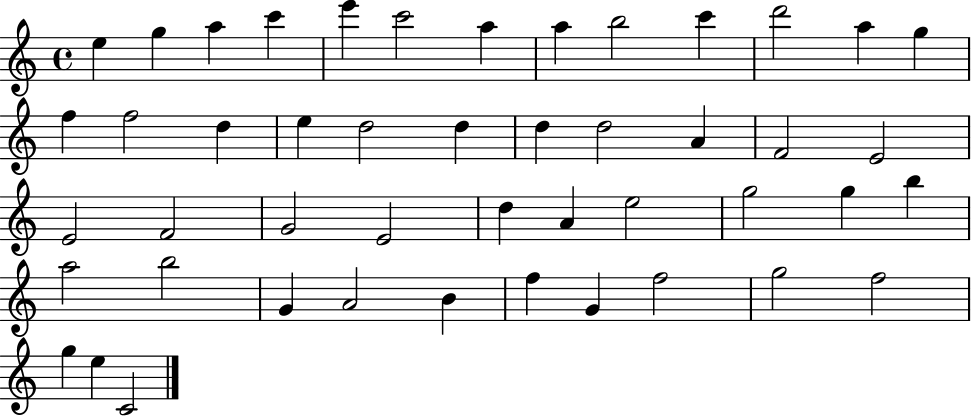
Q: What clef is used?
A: treble